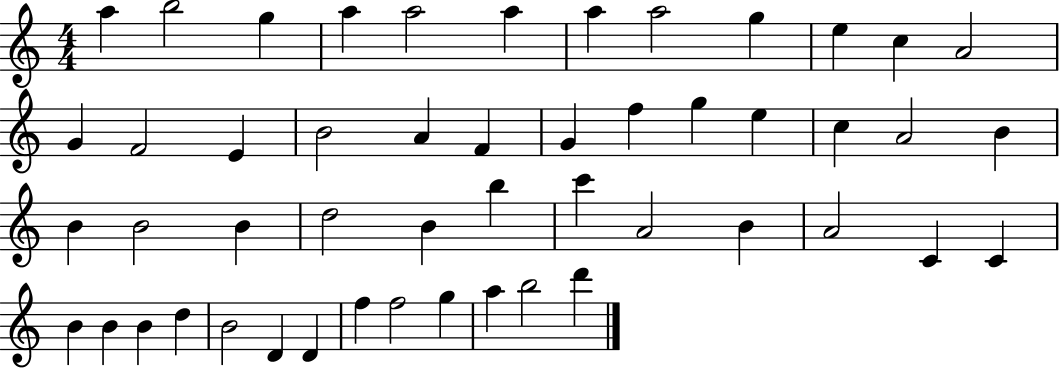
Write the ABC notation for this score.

X:1
T:
M:4/4
L:1/8
K:C
a2 b4 g2 | a2 a4 a2 | a2 a4 g2 | e2 c2 A4 |
G2 F4 E2 | B4 A2 F2 | G2 f2 g2 e2 | c2 A4 B2 |
B2 B4 B2 | d4 B2 b2 | c'2 A4 B2 | A4 C2 C2 |
B2 B2 B2 d2 | B4 D2 D2 | f2 f4 g2 | a2 b4 d'2 |]